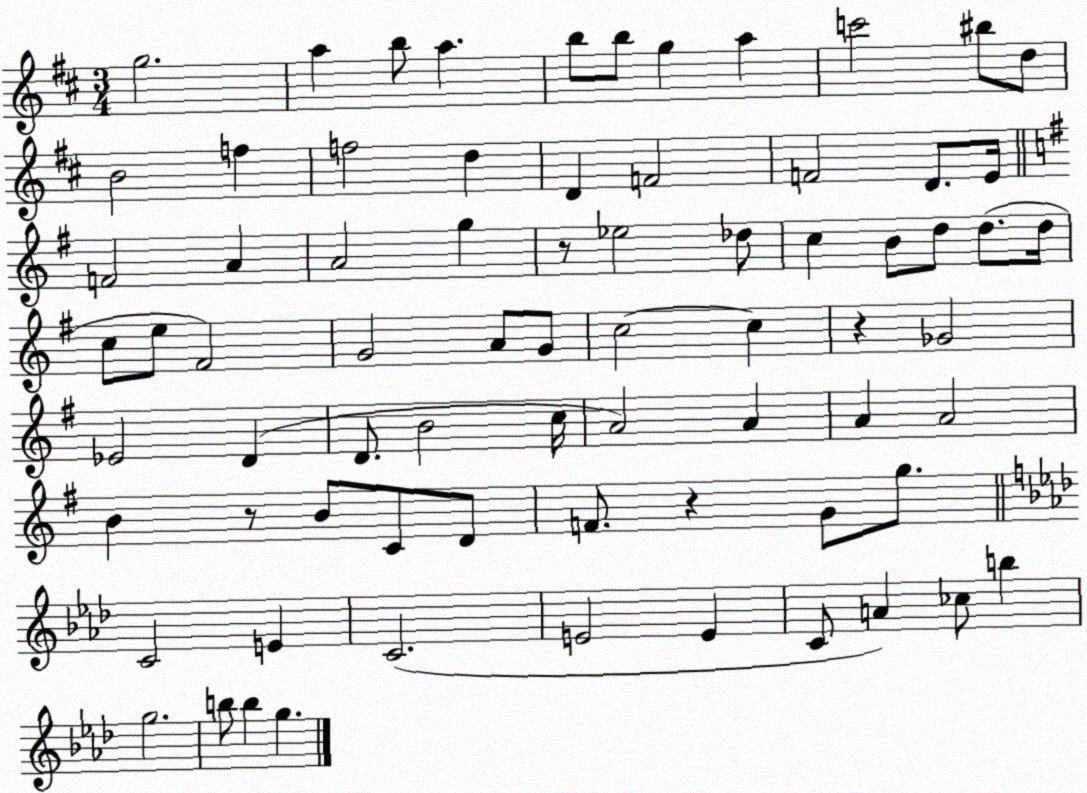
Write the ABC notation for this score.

X:1
T:
M:3/4
L:1/8
K:D
g6 | a2 b a3 | b b g2 a2 | =c'4 ^b d |
B4 =f2 | =f4 d2 | D2 =F4 | =F4 D3/2 E/2 ||
K:Em
=F4 A2 | A4 g2 | z _e4 _d | c2 B d (d3/2 d/2 |
c e F4) | G4 A G | c4- c2 | z2 _G4 |
_E4 (D2 | D3/2 B4 c/2 | A4) A2 | A2 A4 |
B2 z B C D | =F3/2 z2 G g3/2 ||
K:Ab
C4 =E2 | (C6 | =E4 =E2 | C =A2) _c =b2 |
g6 | =b =b2 g3 |]